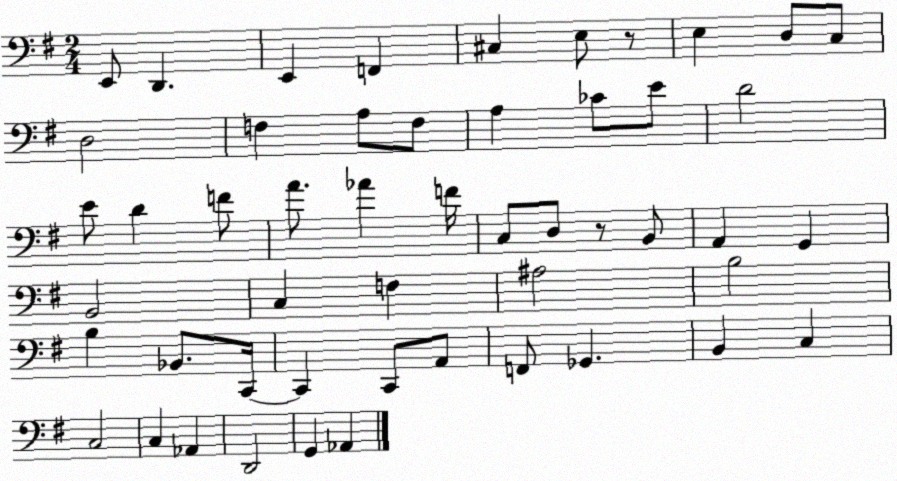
X:1
T:
M:2/4
L:1/8
K:G clef=bass
E,, D,,3 | E,,2 =F,,2 | ^C,2 E, z | E,2 D, C, |
D,4 | =F,2 A, =F, | A,2 _C E | D4 |
E D2 =F | A3/2 _A2 =F/2 | C, D, z B,, | A,,2 G,,2 |
B,,4 | C,2 =F,2 | ^A,4 | B,4 |
B,2 _B,,3/2 C,,/2- | C,,2 C,, A,, | =F,, _G,,3 | B,,2 C,2 |
C,4 | C,2 _A,,2 | D,,4 | G,,2 _A,,2 |]